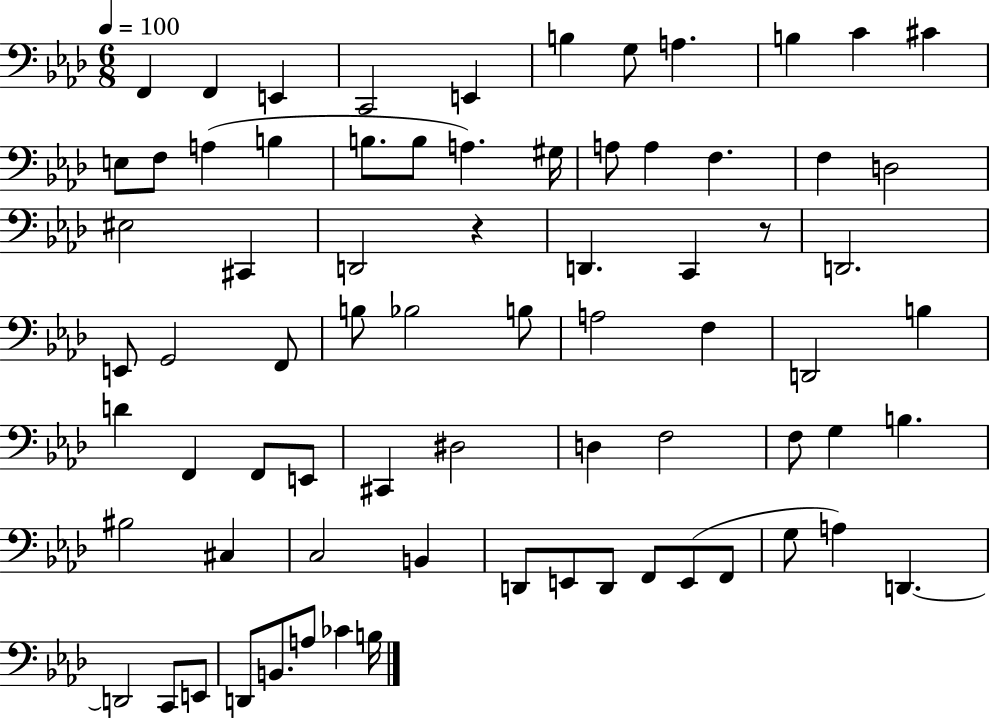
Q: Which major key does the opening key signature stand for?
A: Ab major